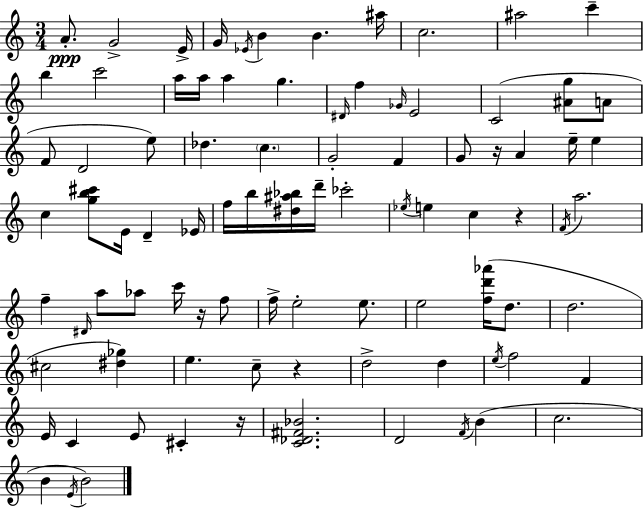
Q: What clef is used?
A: treble